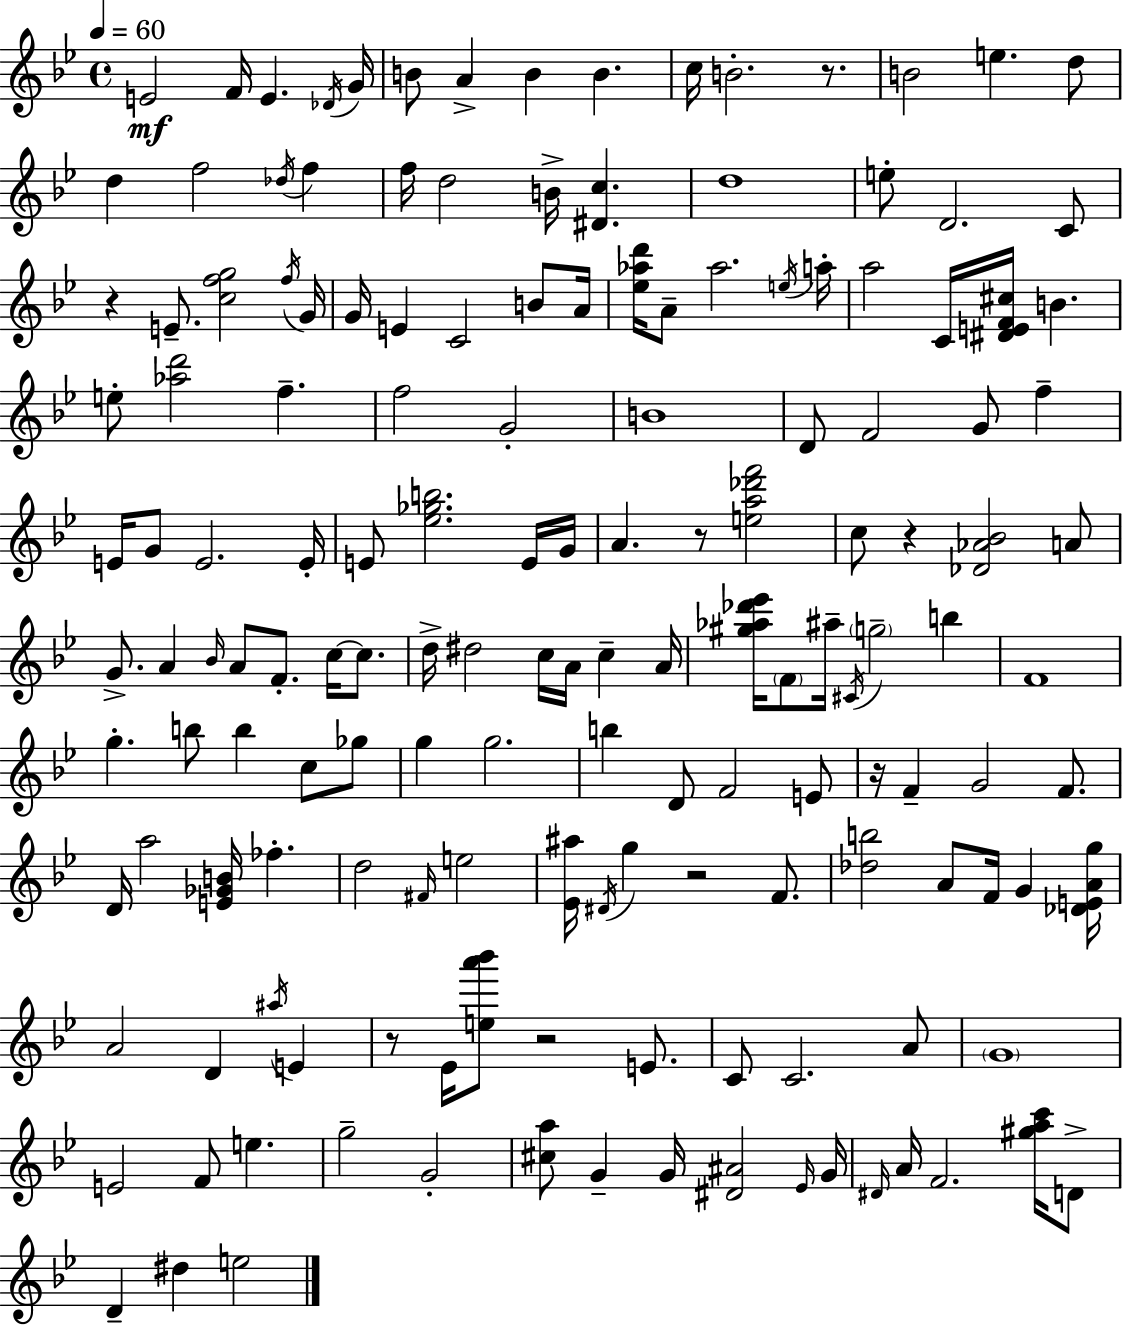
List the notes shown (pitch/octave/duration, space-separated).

E4/h F4/s E4/q. {Db4/s} G4/s B4/e A4/q B4/q B4/q. C5/s B4/h. R/e. B4/h E5/q. D5/e D5/q F5/h {Db5/s} F5/q F5/s D5/h B4/s [D#4,C5]/q. D5/w E5/e D4/h. C4/e R/q E4/e. [C5,F5,G5]/h {F5/s} G4/s G4/s E4/q C4/h B4/e A4/s [Eb5,Ab5,D6]/s A4/e Ab5/h. {E5/s} A5/s A5/h C4/s [D#4,E4,F4,C#5]/s B4/q. E5/e [Ab5,D6]/h F5/q. F5/h G4/h B4/w D4/e F4/h G4/e F5/q E4/s G4/e E4/h. E4/s E4/e [Eb5,Gb5,B5]/h. E4/s G4/s A4/q. R/e [E5,A5,Db6,F6]/h C5/e R/q [Db4,Ab4,Bb4]/h A4/e G4/e. A4/q {Bb4/s} A4/e F4/e. C5/s C5/e. D5/s D#5/h C5/s A4/s C5/q A4/s [G#5,Ab5,Db6,Eb6]/s F4/e A#5/s {C#4/s} G5/h B5/q F4/w G5/q. B5/e B5/q C5/e Gb5/e G5/q G5/h. B5/q D4/e F4/h E4/e R/s F4/q G4/h F4/e. D4/s A5/h [E4,Gb4,B4]/s Fb5/q. D5/h {F#4/s} E5/h [Eb4,A#5]/s {D#4/s} G5/q R/h F4/e. [Db5,B5]/h A4/e F4/s G4/q [Db4,E4,A4,G5]/s A4/h D4/q {A#5/s} E4/q R/e Eb4/s [E5,A6,Bb6]/e R/h E4/e. C4/e C4/h. A4/e G4/w E4/h F4/e E5/q. G5/h G4/h [C#5,A5]/e G4/q G4/s [D#4,A#4]/h {Eb4/s} G4/s {D#4/s} A4/s F4/h. [G#5,A5,C6]/s D4/e D4/q D#5/q E5/h